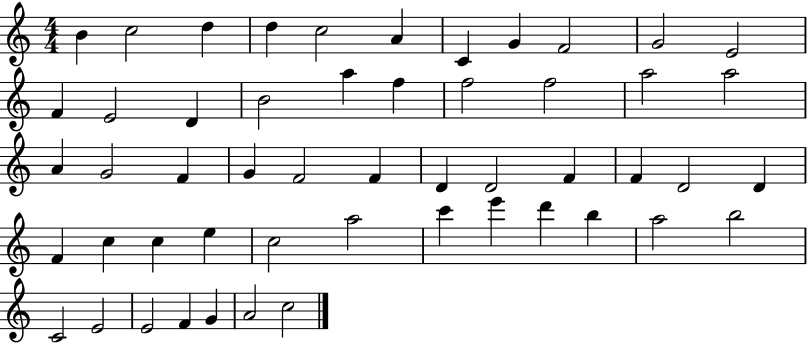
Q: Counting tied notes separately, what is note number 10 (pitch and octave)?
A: G4